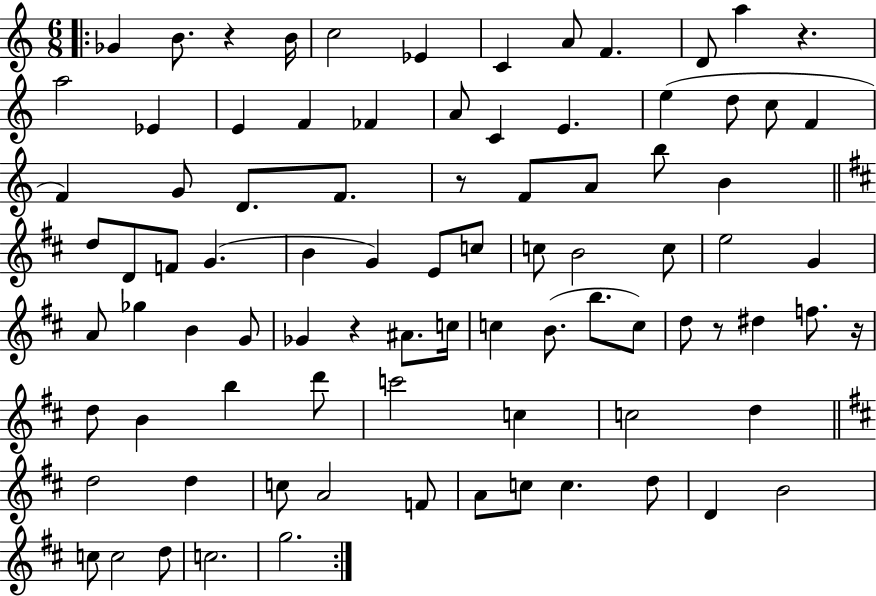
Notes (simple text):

Gb4/q B4/e. R/q B4/s C5/h Eb4/q C4/q A4/e F4/q. D4/e A5/q R/q. A5/h Eb4/q E4/q F4/q Fb4/q A4/e C4/q E4/q. E5/q D5/e C5/e F4/q F4/q G4/e D4/e. F4/e. R/e F4/e A4/e B5/e B4/q D5/e D4/e F4/e G4/q. B4/q G4/q E4/e C5/e C5/e B4/h C5/e E5/h G4/q A4/e Gb5/q B4/q G4/e Gb4/q R/q A#4/e. C5/s C5/q B4/e. B5/e. C5/e D5/e R/e D#5/q F5/e. R/s D5/e B4/q B5/q D6/e C6/h C5/q C5/h D5/q D5/h D5/q C5/e A4/h F4/e A4/e C5/e C5/q. D5/e D4/q B4/h C5/e C5/h D5/e C5/h. G5/h.